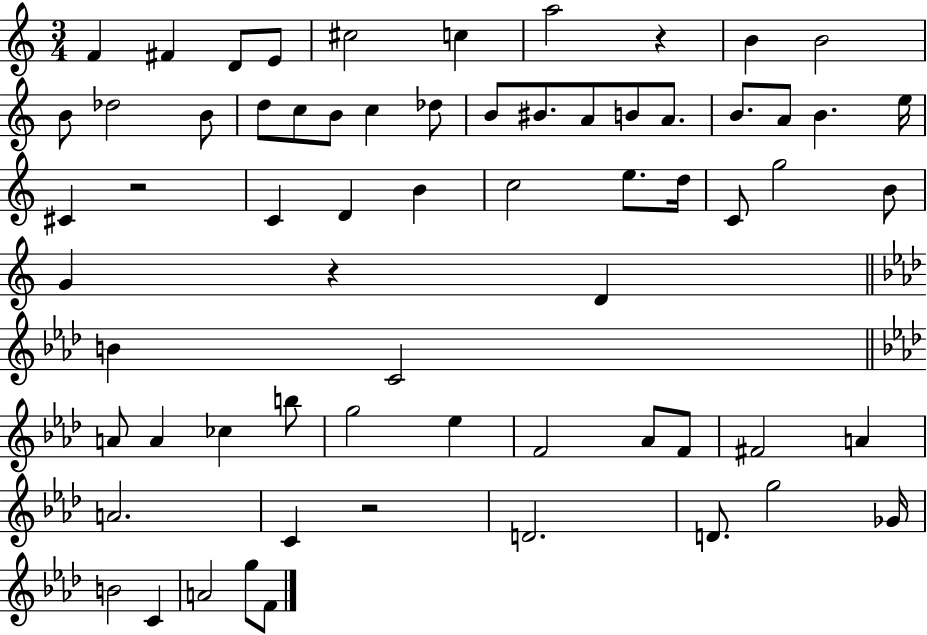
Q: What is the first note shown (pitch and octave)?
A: F4